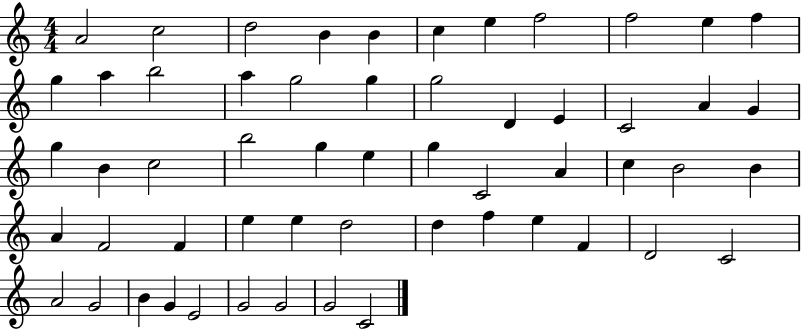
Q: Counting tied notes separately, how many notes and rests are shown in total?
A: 56